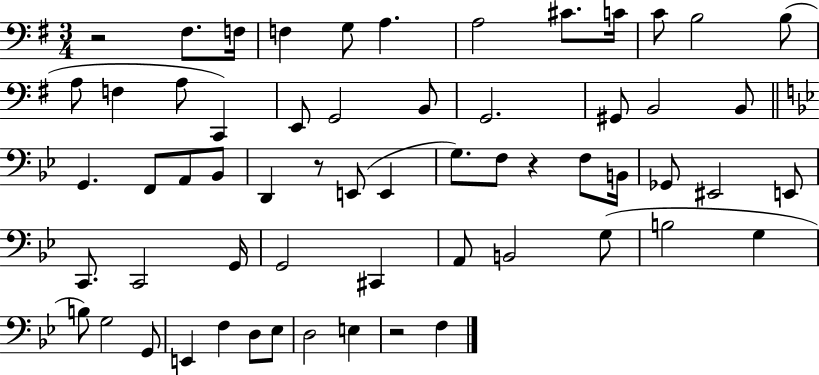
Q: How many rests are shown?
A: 4